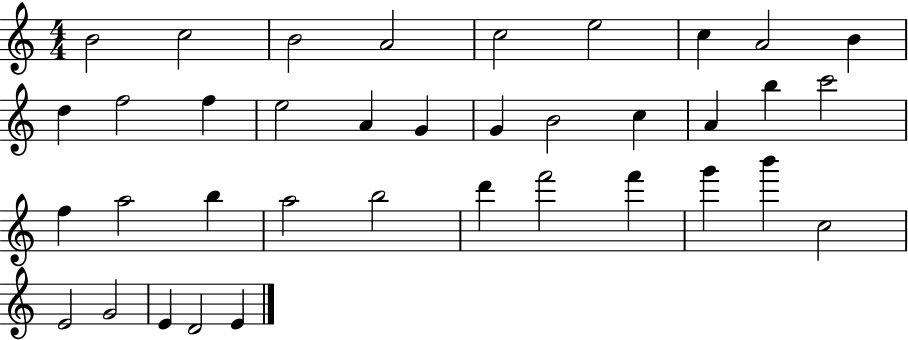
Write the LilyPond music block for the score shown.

{
  \clef treble
  \numericTimeSignature
  \time 4/4
  \key c \major
  b'2 c''2 | b'2 a'2 | c''2 e''2 | c''4 a'2 b'4 | \break d''4 f''2 f''4 | e''2 a'4 g'4 | g'4 b'2 c''4 | a'4 b''4 c'''2 | \break f''4 a''2 b''4 | a''2 b''2 | d'''4 f'''2 f'''4 | g'''4 b'''4 c''2 | \break e'2 g'2 | e'4 d'2 e'4 | \bar "|."
}